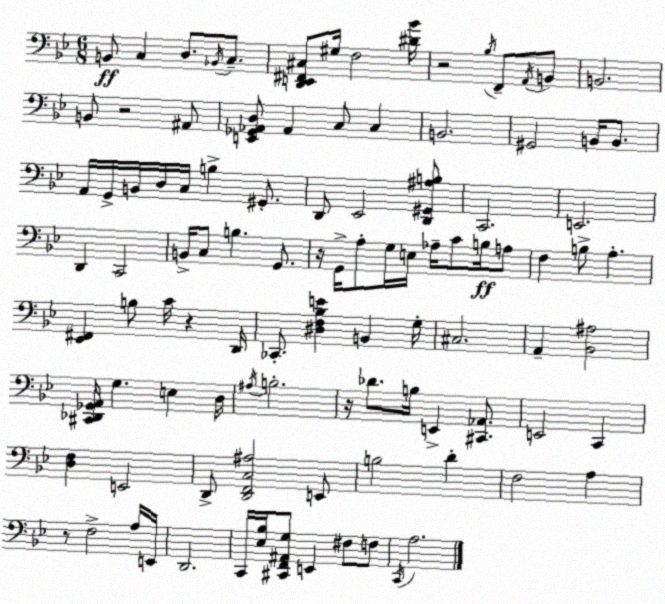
X:1
T:
M:6/8
L:1/8
K:Gm clef=bass
!ff!=B,, C,2 D,3/2 {/_B,,/2} !tenuto!C,3/2 | [D,,=E,,^F,,^C,] ^G,/2 =F,4 [^DB]/2 | z4 {/B,/2} !tenuto!F,, {/A,,/2} =B,, | =B,,6 |
=B,, z4 ^A,, | [=E,,_G,,_A,,D,] _A,,2 C, C,2 | =B,,6 | ^G,,4 =B,,/2 =B,,3/2 |
A,,/2 !accent!G,,/2 =B,,/2 D,/2 C,/2 !accent!=B,2 .^G,,3/2 | D,, E,,4 [D,,^G,,^A,=B,] | C,,6 | =E,,6 |
D,,2 C,,4 | !accent!=B,,/2 C, =B,3 G,,3/2 | z/2 !accent!G,,/2 .A, G,/2 =E,/2 !tenuto!_A,/2 C !ff!=B,/2 =A, | F,2 !accent!=B, .A,3 |
[E,,^F,,]2 =B, C/2 z2 D,,/2 | ._C,,3/2 [^D,F,B,=E]2 =B,,2 .G,/2 | ^C,6 | !tenuto!A,,2 [B,,^A,]4 |
[^C,,_D,,_G,,A,,]/2 =G,3 =E,2 =D,/2 | {/^A,/2} .=B,6 | z/2 _D3/2 =B,/2 !accent!=E,,2 [^C,,_A,,]3/2 | =E,,4 C,,2 |
[D,F,]2 =E,,4 | !accent!D,, [D,,F,,C,^A,]4 =E,, | =B,4 .D2 | F,4 A,2 |
z !accent!F,4 A,/2 =E,,/2 | D,,6 | C,,/2 [E,B,]/2 [^C,,F,,^A,,G,] =E,,2 ^F, =F, | {/C,,/2} A,6 |]